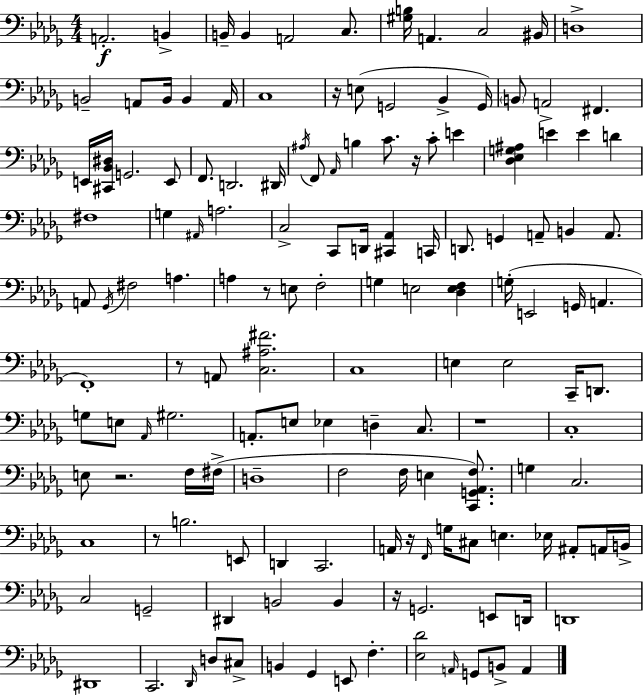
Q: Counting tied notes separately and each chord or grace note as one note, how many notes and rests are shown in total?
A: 144